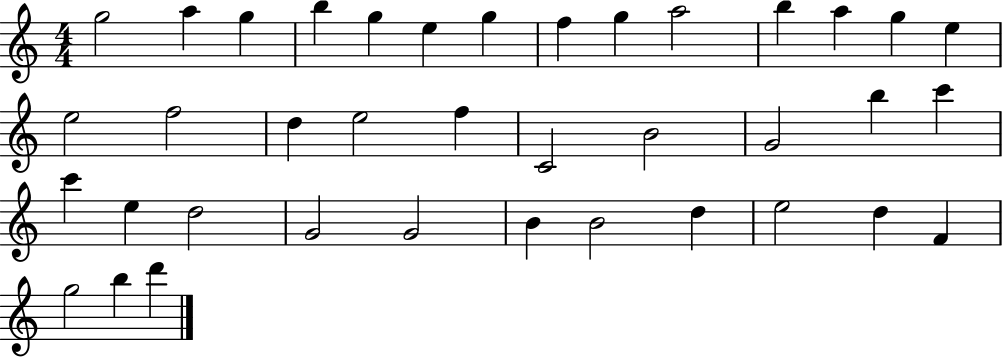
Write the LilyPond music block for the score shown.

{
  \clef treble
  \numericTimeSignature
  \time 4/4
  \key c \major
  g''2 a''4 g''4 | b''4 g''4 e''4 g''4 | f''4 g''4 a''2 | b''4 a''4 g''4 e''4 | \break e''2 f''2 | d''4 e''2 f''4 | c'2 b'2 | g'2 b''4 c'''4 | \break c'''4 e''4 d''2 | g'2 g'2 | b'4 b'2 d''4 | e''2 d''4 f'4 | \break g''2 b''4 d'''4 | \bar "|."
}